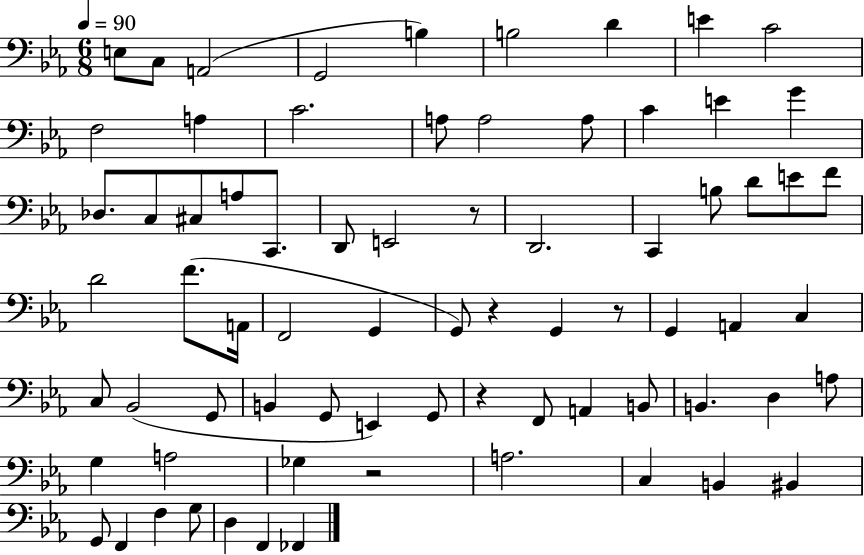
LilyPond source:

{
  \clef bass
  \numericTimeSignature
  \time 6/8
  \key ees \major
  \tempo 4 = 90
  e8 c8 a,2( | g,2 b4) | b2 d'4 | e'4 c'2 | \break f2 a4 | c'2. | a8 a2 a8 | c'4 e'4 g'4 | \break des8. c8 cis8 a8 c,8. | d,8 e,2 r8 | d,2. | c,4 b8 d'8 e'8 f'8 | \break d'2 f'8.( a,16 | f,2 g,4 | g,8) r4 g,4 r8 | g,4 a,4 c4 | \break c8 bes,2( g,8 | b,4 g,8 e,4) g,8 | r4 f,8 a,4 b,8 | b,4. d4 a8 | \break g4 a2 | ges4 r2 | a2. | c4 b,4 bis,4 | \break g,8 f,4 f4 g8 | d4 f,4 fes,4 | \bar "|."
}